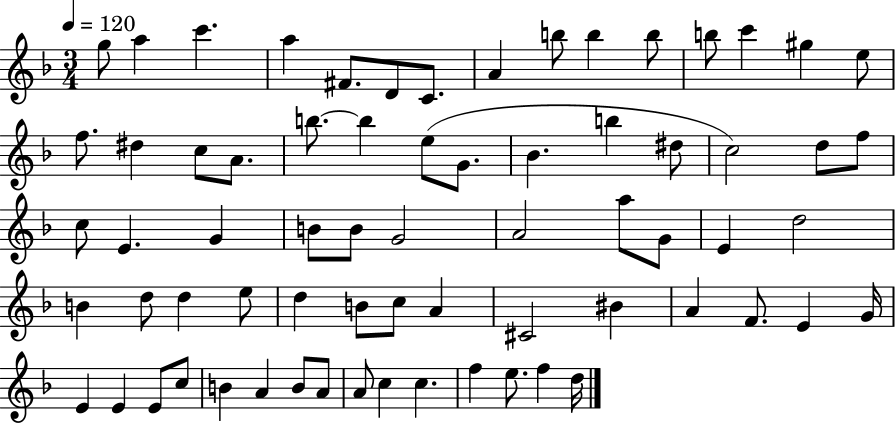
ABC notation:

X:1
T:
M:3/4
L:1/8
Q:1/4=120
K:F
g a2 c'3 | a2 ^F3/2 D C3/2 | A2 =b =b2 =b | =b c'2 ^g2 e |
f3/2 ^d2 c A3/2 | =b3/2- =b2 (e G3/2 | B3 =b2 ^d | c4) d f |
c E3 G2 | =B =B G4 | A4 a G | E2 d4 |
=B2 d d2 e | d2 =B c A2 | ^C4 ^B2 | A2 F3/2 E2 G/2 |
E2 E2 E c | =B2 A2 =B A | A c2 c3 | f2 e3/2 f2 d/2 |]